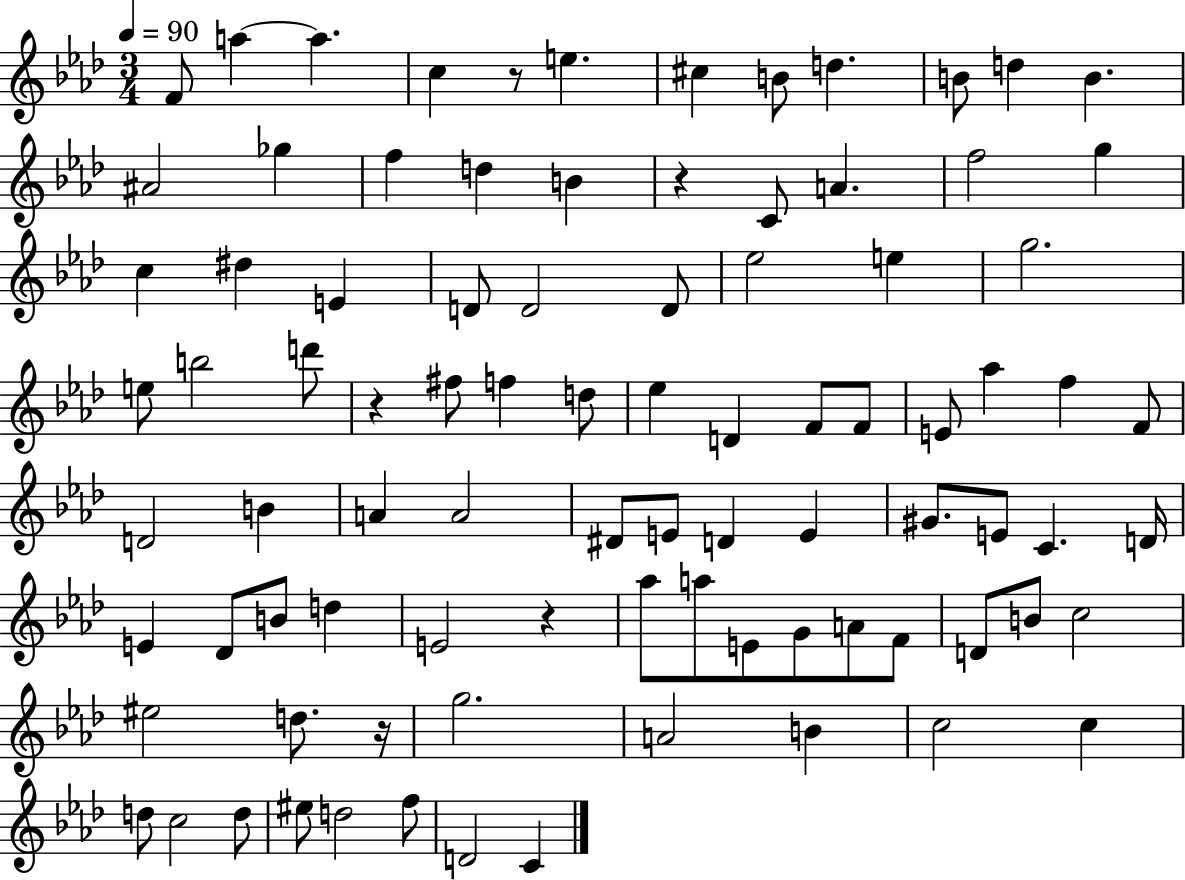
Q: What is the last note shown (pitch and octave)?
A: C4